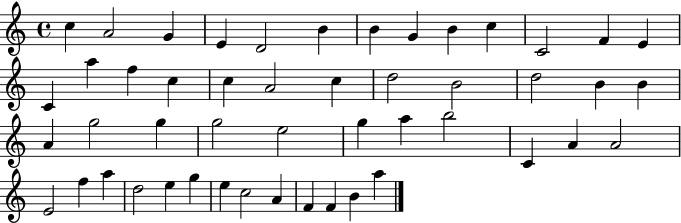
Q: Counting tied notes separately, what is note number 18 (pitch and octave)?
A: C5